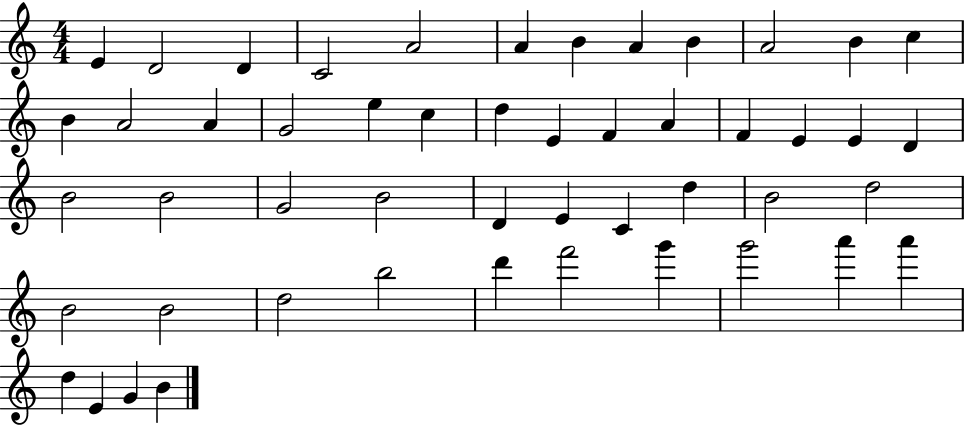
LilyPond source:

{
  \clef treble
  \numericTimeSignature
  \time 4/4
  \key c \major
  e'4 d'2 d'4 | c'2 a'2 | a'4 b'4 a'4 b'4 | a'2 b'4 c''4 | \break b'4 a'2 a'4 | g'2 e''4 c''4 | d''4 e'4 f'4 a'4 | f'4 e'4 e'4 d'4 | \break b'2 b'2 | g'2 b'2 | d'4 e'4 c'4 d''4 | b'2 d''2 | \break b'2 b'2 | d''2 b''2 | d'''4 f'''2 g'''4 | g'''2 a'''4 a'''4 | \break d''4 e'4 g'4 b'4 | \bar "|."
}